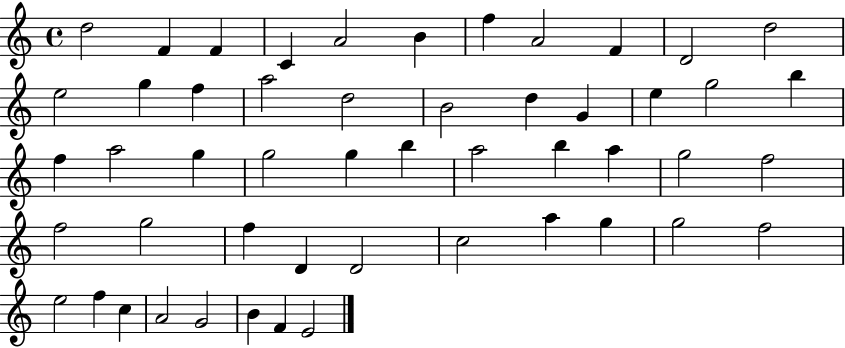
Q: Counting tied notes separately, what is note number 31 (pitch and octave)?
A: A5